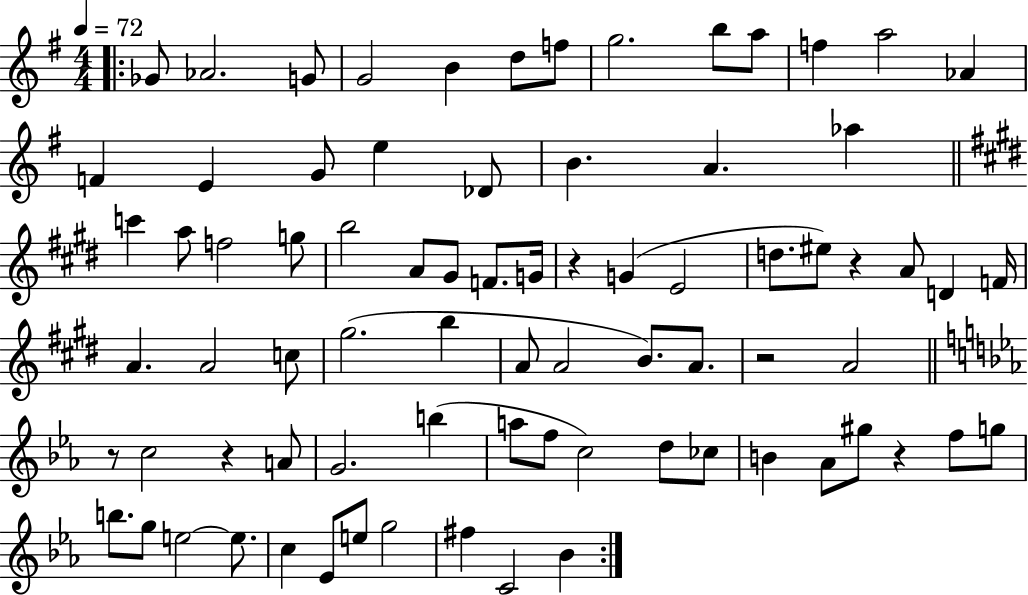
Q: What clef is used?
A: treble